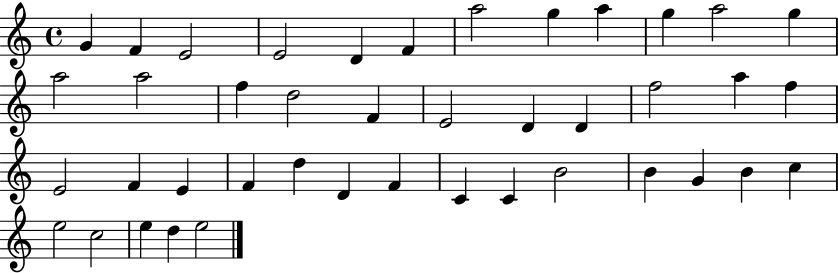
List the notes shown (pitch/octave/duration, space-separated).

G4/q F4/q E4/h E4/h D4/q F4/q A5/h G5/q A5/q G5/q A5/h G5/q A5/h A5/h F5/q D5/h F4/q E4/h D4/q D4/q F5/h A5/q F5/q E4/h F4/q E4/q F4/q D5/q D4/q F4/q C4/q C4/q B4/h B4/q G4/q B4/q C5/q E5/h C5/h E5/q D5/q E5/h